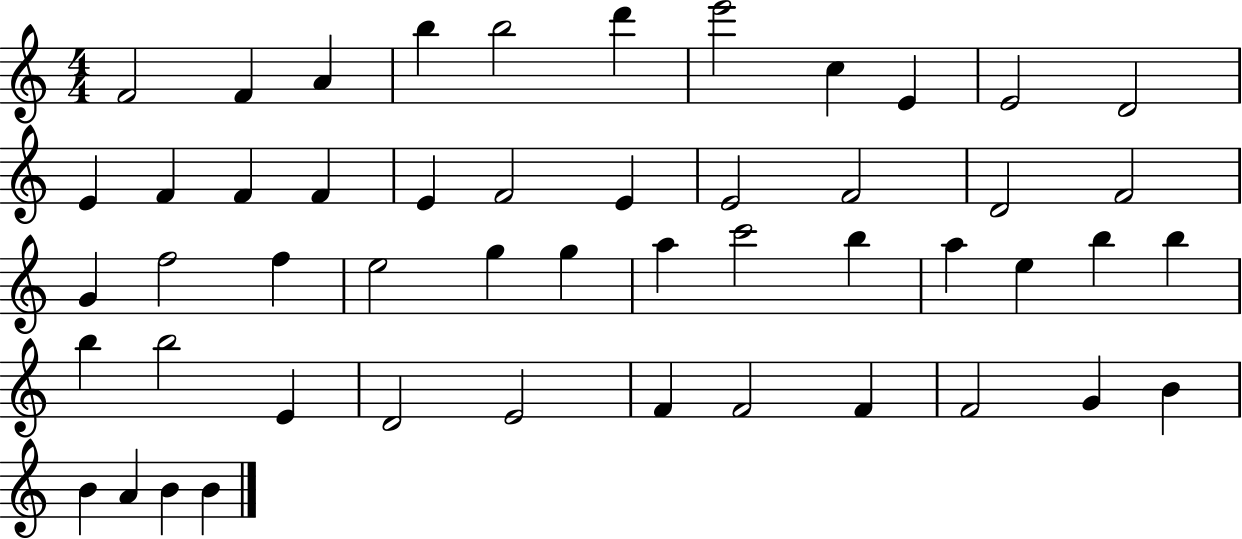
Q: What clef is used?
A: treble